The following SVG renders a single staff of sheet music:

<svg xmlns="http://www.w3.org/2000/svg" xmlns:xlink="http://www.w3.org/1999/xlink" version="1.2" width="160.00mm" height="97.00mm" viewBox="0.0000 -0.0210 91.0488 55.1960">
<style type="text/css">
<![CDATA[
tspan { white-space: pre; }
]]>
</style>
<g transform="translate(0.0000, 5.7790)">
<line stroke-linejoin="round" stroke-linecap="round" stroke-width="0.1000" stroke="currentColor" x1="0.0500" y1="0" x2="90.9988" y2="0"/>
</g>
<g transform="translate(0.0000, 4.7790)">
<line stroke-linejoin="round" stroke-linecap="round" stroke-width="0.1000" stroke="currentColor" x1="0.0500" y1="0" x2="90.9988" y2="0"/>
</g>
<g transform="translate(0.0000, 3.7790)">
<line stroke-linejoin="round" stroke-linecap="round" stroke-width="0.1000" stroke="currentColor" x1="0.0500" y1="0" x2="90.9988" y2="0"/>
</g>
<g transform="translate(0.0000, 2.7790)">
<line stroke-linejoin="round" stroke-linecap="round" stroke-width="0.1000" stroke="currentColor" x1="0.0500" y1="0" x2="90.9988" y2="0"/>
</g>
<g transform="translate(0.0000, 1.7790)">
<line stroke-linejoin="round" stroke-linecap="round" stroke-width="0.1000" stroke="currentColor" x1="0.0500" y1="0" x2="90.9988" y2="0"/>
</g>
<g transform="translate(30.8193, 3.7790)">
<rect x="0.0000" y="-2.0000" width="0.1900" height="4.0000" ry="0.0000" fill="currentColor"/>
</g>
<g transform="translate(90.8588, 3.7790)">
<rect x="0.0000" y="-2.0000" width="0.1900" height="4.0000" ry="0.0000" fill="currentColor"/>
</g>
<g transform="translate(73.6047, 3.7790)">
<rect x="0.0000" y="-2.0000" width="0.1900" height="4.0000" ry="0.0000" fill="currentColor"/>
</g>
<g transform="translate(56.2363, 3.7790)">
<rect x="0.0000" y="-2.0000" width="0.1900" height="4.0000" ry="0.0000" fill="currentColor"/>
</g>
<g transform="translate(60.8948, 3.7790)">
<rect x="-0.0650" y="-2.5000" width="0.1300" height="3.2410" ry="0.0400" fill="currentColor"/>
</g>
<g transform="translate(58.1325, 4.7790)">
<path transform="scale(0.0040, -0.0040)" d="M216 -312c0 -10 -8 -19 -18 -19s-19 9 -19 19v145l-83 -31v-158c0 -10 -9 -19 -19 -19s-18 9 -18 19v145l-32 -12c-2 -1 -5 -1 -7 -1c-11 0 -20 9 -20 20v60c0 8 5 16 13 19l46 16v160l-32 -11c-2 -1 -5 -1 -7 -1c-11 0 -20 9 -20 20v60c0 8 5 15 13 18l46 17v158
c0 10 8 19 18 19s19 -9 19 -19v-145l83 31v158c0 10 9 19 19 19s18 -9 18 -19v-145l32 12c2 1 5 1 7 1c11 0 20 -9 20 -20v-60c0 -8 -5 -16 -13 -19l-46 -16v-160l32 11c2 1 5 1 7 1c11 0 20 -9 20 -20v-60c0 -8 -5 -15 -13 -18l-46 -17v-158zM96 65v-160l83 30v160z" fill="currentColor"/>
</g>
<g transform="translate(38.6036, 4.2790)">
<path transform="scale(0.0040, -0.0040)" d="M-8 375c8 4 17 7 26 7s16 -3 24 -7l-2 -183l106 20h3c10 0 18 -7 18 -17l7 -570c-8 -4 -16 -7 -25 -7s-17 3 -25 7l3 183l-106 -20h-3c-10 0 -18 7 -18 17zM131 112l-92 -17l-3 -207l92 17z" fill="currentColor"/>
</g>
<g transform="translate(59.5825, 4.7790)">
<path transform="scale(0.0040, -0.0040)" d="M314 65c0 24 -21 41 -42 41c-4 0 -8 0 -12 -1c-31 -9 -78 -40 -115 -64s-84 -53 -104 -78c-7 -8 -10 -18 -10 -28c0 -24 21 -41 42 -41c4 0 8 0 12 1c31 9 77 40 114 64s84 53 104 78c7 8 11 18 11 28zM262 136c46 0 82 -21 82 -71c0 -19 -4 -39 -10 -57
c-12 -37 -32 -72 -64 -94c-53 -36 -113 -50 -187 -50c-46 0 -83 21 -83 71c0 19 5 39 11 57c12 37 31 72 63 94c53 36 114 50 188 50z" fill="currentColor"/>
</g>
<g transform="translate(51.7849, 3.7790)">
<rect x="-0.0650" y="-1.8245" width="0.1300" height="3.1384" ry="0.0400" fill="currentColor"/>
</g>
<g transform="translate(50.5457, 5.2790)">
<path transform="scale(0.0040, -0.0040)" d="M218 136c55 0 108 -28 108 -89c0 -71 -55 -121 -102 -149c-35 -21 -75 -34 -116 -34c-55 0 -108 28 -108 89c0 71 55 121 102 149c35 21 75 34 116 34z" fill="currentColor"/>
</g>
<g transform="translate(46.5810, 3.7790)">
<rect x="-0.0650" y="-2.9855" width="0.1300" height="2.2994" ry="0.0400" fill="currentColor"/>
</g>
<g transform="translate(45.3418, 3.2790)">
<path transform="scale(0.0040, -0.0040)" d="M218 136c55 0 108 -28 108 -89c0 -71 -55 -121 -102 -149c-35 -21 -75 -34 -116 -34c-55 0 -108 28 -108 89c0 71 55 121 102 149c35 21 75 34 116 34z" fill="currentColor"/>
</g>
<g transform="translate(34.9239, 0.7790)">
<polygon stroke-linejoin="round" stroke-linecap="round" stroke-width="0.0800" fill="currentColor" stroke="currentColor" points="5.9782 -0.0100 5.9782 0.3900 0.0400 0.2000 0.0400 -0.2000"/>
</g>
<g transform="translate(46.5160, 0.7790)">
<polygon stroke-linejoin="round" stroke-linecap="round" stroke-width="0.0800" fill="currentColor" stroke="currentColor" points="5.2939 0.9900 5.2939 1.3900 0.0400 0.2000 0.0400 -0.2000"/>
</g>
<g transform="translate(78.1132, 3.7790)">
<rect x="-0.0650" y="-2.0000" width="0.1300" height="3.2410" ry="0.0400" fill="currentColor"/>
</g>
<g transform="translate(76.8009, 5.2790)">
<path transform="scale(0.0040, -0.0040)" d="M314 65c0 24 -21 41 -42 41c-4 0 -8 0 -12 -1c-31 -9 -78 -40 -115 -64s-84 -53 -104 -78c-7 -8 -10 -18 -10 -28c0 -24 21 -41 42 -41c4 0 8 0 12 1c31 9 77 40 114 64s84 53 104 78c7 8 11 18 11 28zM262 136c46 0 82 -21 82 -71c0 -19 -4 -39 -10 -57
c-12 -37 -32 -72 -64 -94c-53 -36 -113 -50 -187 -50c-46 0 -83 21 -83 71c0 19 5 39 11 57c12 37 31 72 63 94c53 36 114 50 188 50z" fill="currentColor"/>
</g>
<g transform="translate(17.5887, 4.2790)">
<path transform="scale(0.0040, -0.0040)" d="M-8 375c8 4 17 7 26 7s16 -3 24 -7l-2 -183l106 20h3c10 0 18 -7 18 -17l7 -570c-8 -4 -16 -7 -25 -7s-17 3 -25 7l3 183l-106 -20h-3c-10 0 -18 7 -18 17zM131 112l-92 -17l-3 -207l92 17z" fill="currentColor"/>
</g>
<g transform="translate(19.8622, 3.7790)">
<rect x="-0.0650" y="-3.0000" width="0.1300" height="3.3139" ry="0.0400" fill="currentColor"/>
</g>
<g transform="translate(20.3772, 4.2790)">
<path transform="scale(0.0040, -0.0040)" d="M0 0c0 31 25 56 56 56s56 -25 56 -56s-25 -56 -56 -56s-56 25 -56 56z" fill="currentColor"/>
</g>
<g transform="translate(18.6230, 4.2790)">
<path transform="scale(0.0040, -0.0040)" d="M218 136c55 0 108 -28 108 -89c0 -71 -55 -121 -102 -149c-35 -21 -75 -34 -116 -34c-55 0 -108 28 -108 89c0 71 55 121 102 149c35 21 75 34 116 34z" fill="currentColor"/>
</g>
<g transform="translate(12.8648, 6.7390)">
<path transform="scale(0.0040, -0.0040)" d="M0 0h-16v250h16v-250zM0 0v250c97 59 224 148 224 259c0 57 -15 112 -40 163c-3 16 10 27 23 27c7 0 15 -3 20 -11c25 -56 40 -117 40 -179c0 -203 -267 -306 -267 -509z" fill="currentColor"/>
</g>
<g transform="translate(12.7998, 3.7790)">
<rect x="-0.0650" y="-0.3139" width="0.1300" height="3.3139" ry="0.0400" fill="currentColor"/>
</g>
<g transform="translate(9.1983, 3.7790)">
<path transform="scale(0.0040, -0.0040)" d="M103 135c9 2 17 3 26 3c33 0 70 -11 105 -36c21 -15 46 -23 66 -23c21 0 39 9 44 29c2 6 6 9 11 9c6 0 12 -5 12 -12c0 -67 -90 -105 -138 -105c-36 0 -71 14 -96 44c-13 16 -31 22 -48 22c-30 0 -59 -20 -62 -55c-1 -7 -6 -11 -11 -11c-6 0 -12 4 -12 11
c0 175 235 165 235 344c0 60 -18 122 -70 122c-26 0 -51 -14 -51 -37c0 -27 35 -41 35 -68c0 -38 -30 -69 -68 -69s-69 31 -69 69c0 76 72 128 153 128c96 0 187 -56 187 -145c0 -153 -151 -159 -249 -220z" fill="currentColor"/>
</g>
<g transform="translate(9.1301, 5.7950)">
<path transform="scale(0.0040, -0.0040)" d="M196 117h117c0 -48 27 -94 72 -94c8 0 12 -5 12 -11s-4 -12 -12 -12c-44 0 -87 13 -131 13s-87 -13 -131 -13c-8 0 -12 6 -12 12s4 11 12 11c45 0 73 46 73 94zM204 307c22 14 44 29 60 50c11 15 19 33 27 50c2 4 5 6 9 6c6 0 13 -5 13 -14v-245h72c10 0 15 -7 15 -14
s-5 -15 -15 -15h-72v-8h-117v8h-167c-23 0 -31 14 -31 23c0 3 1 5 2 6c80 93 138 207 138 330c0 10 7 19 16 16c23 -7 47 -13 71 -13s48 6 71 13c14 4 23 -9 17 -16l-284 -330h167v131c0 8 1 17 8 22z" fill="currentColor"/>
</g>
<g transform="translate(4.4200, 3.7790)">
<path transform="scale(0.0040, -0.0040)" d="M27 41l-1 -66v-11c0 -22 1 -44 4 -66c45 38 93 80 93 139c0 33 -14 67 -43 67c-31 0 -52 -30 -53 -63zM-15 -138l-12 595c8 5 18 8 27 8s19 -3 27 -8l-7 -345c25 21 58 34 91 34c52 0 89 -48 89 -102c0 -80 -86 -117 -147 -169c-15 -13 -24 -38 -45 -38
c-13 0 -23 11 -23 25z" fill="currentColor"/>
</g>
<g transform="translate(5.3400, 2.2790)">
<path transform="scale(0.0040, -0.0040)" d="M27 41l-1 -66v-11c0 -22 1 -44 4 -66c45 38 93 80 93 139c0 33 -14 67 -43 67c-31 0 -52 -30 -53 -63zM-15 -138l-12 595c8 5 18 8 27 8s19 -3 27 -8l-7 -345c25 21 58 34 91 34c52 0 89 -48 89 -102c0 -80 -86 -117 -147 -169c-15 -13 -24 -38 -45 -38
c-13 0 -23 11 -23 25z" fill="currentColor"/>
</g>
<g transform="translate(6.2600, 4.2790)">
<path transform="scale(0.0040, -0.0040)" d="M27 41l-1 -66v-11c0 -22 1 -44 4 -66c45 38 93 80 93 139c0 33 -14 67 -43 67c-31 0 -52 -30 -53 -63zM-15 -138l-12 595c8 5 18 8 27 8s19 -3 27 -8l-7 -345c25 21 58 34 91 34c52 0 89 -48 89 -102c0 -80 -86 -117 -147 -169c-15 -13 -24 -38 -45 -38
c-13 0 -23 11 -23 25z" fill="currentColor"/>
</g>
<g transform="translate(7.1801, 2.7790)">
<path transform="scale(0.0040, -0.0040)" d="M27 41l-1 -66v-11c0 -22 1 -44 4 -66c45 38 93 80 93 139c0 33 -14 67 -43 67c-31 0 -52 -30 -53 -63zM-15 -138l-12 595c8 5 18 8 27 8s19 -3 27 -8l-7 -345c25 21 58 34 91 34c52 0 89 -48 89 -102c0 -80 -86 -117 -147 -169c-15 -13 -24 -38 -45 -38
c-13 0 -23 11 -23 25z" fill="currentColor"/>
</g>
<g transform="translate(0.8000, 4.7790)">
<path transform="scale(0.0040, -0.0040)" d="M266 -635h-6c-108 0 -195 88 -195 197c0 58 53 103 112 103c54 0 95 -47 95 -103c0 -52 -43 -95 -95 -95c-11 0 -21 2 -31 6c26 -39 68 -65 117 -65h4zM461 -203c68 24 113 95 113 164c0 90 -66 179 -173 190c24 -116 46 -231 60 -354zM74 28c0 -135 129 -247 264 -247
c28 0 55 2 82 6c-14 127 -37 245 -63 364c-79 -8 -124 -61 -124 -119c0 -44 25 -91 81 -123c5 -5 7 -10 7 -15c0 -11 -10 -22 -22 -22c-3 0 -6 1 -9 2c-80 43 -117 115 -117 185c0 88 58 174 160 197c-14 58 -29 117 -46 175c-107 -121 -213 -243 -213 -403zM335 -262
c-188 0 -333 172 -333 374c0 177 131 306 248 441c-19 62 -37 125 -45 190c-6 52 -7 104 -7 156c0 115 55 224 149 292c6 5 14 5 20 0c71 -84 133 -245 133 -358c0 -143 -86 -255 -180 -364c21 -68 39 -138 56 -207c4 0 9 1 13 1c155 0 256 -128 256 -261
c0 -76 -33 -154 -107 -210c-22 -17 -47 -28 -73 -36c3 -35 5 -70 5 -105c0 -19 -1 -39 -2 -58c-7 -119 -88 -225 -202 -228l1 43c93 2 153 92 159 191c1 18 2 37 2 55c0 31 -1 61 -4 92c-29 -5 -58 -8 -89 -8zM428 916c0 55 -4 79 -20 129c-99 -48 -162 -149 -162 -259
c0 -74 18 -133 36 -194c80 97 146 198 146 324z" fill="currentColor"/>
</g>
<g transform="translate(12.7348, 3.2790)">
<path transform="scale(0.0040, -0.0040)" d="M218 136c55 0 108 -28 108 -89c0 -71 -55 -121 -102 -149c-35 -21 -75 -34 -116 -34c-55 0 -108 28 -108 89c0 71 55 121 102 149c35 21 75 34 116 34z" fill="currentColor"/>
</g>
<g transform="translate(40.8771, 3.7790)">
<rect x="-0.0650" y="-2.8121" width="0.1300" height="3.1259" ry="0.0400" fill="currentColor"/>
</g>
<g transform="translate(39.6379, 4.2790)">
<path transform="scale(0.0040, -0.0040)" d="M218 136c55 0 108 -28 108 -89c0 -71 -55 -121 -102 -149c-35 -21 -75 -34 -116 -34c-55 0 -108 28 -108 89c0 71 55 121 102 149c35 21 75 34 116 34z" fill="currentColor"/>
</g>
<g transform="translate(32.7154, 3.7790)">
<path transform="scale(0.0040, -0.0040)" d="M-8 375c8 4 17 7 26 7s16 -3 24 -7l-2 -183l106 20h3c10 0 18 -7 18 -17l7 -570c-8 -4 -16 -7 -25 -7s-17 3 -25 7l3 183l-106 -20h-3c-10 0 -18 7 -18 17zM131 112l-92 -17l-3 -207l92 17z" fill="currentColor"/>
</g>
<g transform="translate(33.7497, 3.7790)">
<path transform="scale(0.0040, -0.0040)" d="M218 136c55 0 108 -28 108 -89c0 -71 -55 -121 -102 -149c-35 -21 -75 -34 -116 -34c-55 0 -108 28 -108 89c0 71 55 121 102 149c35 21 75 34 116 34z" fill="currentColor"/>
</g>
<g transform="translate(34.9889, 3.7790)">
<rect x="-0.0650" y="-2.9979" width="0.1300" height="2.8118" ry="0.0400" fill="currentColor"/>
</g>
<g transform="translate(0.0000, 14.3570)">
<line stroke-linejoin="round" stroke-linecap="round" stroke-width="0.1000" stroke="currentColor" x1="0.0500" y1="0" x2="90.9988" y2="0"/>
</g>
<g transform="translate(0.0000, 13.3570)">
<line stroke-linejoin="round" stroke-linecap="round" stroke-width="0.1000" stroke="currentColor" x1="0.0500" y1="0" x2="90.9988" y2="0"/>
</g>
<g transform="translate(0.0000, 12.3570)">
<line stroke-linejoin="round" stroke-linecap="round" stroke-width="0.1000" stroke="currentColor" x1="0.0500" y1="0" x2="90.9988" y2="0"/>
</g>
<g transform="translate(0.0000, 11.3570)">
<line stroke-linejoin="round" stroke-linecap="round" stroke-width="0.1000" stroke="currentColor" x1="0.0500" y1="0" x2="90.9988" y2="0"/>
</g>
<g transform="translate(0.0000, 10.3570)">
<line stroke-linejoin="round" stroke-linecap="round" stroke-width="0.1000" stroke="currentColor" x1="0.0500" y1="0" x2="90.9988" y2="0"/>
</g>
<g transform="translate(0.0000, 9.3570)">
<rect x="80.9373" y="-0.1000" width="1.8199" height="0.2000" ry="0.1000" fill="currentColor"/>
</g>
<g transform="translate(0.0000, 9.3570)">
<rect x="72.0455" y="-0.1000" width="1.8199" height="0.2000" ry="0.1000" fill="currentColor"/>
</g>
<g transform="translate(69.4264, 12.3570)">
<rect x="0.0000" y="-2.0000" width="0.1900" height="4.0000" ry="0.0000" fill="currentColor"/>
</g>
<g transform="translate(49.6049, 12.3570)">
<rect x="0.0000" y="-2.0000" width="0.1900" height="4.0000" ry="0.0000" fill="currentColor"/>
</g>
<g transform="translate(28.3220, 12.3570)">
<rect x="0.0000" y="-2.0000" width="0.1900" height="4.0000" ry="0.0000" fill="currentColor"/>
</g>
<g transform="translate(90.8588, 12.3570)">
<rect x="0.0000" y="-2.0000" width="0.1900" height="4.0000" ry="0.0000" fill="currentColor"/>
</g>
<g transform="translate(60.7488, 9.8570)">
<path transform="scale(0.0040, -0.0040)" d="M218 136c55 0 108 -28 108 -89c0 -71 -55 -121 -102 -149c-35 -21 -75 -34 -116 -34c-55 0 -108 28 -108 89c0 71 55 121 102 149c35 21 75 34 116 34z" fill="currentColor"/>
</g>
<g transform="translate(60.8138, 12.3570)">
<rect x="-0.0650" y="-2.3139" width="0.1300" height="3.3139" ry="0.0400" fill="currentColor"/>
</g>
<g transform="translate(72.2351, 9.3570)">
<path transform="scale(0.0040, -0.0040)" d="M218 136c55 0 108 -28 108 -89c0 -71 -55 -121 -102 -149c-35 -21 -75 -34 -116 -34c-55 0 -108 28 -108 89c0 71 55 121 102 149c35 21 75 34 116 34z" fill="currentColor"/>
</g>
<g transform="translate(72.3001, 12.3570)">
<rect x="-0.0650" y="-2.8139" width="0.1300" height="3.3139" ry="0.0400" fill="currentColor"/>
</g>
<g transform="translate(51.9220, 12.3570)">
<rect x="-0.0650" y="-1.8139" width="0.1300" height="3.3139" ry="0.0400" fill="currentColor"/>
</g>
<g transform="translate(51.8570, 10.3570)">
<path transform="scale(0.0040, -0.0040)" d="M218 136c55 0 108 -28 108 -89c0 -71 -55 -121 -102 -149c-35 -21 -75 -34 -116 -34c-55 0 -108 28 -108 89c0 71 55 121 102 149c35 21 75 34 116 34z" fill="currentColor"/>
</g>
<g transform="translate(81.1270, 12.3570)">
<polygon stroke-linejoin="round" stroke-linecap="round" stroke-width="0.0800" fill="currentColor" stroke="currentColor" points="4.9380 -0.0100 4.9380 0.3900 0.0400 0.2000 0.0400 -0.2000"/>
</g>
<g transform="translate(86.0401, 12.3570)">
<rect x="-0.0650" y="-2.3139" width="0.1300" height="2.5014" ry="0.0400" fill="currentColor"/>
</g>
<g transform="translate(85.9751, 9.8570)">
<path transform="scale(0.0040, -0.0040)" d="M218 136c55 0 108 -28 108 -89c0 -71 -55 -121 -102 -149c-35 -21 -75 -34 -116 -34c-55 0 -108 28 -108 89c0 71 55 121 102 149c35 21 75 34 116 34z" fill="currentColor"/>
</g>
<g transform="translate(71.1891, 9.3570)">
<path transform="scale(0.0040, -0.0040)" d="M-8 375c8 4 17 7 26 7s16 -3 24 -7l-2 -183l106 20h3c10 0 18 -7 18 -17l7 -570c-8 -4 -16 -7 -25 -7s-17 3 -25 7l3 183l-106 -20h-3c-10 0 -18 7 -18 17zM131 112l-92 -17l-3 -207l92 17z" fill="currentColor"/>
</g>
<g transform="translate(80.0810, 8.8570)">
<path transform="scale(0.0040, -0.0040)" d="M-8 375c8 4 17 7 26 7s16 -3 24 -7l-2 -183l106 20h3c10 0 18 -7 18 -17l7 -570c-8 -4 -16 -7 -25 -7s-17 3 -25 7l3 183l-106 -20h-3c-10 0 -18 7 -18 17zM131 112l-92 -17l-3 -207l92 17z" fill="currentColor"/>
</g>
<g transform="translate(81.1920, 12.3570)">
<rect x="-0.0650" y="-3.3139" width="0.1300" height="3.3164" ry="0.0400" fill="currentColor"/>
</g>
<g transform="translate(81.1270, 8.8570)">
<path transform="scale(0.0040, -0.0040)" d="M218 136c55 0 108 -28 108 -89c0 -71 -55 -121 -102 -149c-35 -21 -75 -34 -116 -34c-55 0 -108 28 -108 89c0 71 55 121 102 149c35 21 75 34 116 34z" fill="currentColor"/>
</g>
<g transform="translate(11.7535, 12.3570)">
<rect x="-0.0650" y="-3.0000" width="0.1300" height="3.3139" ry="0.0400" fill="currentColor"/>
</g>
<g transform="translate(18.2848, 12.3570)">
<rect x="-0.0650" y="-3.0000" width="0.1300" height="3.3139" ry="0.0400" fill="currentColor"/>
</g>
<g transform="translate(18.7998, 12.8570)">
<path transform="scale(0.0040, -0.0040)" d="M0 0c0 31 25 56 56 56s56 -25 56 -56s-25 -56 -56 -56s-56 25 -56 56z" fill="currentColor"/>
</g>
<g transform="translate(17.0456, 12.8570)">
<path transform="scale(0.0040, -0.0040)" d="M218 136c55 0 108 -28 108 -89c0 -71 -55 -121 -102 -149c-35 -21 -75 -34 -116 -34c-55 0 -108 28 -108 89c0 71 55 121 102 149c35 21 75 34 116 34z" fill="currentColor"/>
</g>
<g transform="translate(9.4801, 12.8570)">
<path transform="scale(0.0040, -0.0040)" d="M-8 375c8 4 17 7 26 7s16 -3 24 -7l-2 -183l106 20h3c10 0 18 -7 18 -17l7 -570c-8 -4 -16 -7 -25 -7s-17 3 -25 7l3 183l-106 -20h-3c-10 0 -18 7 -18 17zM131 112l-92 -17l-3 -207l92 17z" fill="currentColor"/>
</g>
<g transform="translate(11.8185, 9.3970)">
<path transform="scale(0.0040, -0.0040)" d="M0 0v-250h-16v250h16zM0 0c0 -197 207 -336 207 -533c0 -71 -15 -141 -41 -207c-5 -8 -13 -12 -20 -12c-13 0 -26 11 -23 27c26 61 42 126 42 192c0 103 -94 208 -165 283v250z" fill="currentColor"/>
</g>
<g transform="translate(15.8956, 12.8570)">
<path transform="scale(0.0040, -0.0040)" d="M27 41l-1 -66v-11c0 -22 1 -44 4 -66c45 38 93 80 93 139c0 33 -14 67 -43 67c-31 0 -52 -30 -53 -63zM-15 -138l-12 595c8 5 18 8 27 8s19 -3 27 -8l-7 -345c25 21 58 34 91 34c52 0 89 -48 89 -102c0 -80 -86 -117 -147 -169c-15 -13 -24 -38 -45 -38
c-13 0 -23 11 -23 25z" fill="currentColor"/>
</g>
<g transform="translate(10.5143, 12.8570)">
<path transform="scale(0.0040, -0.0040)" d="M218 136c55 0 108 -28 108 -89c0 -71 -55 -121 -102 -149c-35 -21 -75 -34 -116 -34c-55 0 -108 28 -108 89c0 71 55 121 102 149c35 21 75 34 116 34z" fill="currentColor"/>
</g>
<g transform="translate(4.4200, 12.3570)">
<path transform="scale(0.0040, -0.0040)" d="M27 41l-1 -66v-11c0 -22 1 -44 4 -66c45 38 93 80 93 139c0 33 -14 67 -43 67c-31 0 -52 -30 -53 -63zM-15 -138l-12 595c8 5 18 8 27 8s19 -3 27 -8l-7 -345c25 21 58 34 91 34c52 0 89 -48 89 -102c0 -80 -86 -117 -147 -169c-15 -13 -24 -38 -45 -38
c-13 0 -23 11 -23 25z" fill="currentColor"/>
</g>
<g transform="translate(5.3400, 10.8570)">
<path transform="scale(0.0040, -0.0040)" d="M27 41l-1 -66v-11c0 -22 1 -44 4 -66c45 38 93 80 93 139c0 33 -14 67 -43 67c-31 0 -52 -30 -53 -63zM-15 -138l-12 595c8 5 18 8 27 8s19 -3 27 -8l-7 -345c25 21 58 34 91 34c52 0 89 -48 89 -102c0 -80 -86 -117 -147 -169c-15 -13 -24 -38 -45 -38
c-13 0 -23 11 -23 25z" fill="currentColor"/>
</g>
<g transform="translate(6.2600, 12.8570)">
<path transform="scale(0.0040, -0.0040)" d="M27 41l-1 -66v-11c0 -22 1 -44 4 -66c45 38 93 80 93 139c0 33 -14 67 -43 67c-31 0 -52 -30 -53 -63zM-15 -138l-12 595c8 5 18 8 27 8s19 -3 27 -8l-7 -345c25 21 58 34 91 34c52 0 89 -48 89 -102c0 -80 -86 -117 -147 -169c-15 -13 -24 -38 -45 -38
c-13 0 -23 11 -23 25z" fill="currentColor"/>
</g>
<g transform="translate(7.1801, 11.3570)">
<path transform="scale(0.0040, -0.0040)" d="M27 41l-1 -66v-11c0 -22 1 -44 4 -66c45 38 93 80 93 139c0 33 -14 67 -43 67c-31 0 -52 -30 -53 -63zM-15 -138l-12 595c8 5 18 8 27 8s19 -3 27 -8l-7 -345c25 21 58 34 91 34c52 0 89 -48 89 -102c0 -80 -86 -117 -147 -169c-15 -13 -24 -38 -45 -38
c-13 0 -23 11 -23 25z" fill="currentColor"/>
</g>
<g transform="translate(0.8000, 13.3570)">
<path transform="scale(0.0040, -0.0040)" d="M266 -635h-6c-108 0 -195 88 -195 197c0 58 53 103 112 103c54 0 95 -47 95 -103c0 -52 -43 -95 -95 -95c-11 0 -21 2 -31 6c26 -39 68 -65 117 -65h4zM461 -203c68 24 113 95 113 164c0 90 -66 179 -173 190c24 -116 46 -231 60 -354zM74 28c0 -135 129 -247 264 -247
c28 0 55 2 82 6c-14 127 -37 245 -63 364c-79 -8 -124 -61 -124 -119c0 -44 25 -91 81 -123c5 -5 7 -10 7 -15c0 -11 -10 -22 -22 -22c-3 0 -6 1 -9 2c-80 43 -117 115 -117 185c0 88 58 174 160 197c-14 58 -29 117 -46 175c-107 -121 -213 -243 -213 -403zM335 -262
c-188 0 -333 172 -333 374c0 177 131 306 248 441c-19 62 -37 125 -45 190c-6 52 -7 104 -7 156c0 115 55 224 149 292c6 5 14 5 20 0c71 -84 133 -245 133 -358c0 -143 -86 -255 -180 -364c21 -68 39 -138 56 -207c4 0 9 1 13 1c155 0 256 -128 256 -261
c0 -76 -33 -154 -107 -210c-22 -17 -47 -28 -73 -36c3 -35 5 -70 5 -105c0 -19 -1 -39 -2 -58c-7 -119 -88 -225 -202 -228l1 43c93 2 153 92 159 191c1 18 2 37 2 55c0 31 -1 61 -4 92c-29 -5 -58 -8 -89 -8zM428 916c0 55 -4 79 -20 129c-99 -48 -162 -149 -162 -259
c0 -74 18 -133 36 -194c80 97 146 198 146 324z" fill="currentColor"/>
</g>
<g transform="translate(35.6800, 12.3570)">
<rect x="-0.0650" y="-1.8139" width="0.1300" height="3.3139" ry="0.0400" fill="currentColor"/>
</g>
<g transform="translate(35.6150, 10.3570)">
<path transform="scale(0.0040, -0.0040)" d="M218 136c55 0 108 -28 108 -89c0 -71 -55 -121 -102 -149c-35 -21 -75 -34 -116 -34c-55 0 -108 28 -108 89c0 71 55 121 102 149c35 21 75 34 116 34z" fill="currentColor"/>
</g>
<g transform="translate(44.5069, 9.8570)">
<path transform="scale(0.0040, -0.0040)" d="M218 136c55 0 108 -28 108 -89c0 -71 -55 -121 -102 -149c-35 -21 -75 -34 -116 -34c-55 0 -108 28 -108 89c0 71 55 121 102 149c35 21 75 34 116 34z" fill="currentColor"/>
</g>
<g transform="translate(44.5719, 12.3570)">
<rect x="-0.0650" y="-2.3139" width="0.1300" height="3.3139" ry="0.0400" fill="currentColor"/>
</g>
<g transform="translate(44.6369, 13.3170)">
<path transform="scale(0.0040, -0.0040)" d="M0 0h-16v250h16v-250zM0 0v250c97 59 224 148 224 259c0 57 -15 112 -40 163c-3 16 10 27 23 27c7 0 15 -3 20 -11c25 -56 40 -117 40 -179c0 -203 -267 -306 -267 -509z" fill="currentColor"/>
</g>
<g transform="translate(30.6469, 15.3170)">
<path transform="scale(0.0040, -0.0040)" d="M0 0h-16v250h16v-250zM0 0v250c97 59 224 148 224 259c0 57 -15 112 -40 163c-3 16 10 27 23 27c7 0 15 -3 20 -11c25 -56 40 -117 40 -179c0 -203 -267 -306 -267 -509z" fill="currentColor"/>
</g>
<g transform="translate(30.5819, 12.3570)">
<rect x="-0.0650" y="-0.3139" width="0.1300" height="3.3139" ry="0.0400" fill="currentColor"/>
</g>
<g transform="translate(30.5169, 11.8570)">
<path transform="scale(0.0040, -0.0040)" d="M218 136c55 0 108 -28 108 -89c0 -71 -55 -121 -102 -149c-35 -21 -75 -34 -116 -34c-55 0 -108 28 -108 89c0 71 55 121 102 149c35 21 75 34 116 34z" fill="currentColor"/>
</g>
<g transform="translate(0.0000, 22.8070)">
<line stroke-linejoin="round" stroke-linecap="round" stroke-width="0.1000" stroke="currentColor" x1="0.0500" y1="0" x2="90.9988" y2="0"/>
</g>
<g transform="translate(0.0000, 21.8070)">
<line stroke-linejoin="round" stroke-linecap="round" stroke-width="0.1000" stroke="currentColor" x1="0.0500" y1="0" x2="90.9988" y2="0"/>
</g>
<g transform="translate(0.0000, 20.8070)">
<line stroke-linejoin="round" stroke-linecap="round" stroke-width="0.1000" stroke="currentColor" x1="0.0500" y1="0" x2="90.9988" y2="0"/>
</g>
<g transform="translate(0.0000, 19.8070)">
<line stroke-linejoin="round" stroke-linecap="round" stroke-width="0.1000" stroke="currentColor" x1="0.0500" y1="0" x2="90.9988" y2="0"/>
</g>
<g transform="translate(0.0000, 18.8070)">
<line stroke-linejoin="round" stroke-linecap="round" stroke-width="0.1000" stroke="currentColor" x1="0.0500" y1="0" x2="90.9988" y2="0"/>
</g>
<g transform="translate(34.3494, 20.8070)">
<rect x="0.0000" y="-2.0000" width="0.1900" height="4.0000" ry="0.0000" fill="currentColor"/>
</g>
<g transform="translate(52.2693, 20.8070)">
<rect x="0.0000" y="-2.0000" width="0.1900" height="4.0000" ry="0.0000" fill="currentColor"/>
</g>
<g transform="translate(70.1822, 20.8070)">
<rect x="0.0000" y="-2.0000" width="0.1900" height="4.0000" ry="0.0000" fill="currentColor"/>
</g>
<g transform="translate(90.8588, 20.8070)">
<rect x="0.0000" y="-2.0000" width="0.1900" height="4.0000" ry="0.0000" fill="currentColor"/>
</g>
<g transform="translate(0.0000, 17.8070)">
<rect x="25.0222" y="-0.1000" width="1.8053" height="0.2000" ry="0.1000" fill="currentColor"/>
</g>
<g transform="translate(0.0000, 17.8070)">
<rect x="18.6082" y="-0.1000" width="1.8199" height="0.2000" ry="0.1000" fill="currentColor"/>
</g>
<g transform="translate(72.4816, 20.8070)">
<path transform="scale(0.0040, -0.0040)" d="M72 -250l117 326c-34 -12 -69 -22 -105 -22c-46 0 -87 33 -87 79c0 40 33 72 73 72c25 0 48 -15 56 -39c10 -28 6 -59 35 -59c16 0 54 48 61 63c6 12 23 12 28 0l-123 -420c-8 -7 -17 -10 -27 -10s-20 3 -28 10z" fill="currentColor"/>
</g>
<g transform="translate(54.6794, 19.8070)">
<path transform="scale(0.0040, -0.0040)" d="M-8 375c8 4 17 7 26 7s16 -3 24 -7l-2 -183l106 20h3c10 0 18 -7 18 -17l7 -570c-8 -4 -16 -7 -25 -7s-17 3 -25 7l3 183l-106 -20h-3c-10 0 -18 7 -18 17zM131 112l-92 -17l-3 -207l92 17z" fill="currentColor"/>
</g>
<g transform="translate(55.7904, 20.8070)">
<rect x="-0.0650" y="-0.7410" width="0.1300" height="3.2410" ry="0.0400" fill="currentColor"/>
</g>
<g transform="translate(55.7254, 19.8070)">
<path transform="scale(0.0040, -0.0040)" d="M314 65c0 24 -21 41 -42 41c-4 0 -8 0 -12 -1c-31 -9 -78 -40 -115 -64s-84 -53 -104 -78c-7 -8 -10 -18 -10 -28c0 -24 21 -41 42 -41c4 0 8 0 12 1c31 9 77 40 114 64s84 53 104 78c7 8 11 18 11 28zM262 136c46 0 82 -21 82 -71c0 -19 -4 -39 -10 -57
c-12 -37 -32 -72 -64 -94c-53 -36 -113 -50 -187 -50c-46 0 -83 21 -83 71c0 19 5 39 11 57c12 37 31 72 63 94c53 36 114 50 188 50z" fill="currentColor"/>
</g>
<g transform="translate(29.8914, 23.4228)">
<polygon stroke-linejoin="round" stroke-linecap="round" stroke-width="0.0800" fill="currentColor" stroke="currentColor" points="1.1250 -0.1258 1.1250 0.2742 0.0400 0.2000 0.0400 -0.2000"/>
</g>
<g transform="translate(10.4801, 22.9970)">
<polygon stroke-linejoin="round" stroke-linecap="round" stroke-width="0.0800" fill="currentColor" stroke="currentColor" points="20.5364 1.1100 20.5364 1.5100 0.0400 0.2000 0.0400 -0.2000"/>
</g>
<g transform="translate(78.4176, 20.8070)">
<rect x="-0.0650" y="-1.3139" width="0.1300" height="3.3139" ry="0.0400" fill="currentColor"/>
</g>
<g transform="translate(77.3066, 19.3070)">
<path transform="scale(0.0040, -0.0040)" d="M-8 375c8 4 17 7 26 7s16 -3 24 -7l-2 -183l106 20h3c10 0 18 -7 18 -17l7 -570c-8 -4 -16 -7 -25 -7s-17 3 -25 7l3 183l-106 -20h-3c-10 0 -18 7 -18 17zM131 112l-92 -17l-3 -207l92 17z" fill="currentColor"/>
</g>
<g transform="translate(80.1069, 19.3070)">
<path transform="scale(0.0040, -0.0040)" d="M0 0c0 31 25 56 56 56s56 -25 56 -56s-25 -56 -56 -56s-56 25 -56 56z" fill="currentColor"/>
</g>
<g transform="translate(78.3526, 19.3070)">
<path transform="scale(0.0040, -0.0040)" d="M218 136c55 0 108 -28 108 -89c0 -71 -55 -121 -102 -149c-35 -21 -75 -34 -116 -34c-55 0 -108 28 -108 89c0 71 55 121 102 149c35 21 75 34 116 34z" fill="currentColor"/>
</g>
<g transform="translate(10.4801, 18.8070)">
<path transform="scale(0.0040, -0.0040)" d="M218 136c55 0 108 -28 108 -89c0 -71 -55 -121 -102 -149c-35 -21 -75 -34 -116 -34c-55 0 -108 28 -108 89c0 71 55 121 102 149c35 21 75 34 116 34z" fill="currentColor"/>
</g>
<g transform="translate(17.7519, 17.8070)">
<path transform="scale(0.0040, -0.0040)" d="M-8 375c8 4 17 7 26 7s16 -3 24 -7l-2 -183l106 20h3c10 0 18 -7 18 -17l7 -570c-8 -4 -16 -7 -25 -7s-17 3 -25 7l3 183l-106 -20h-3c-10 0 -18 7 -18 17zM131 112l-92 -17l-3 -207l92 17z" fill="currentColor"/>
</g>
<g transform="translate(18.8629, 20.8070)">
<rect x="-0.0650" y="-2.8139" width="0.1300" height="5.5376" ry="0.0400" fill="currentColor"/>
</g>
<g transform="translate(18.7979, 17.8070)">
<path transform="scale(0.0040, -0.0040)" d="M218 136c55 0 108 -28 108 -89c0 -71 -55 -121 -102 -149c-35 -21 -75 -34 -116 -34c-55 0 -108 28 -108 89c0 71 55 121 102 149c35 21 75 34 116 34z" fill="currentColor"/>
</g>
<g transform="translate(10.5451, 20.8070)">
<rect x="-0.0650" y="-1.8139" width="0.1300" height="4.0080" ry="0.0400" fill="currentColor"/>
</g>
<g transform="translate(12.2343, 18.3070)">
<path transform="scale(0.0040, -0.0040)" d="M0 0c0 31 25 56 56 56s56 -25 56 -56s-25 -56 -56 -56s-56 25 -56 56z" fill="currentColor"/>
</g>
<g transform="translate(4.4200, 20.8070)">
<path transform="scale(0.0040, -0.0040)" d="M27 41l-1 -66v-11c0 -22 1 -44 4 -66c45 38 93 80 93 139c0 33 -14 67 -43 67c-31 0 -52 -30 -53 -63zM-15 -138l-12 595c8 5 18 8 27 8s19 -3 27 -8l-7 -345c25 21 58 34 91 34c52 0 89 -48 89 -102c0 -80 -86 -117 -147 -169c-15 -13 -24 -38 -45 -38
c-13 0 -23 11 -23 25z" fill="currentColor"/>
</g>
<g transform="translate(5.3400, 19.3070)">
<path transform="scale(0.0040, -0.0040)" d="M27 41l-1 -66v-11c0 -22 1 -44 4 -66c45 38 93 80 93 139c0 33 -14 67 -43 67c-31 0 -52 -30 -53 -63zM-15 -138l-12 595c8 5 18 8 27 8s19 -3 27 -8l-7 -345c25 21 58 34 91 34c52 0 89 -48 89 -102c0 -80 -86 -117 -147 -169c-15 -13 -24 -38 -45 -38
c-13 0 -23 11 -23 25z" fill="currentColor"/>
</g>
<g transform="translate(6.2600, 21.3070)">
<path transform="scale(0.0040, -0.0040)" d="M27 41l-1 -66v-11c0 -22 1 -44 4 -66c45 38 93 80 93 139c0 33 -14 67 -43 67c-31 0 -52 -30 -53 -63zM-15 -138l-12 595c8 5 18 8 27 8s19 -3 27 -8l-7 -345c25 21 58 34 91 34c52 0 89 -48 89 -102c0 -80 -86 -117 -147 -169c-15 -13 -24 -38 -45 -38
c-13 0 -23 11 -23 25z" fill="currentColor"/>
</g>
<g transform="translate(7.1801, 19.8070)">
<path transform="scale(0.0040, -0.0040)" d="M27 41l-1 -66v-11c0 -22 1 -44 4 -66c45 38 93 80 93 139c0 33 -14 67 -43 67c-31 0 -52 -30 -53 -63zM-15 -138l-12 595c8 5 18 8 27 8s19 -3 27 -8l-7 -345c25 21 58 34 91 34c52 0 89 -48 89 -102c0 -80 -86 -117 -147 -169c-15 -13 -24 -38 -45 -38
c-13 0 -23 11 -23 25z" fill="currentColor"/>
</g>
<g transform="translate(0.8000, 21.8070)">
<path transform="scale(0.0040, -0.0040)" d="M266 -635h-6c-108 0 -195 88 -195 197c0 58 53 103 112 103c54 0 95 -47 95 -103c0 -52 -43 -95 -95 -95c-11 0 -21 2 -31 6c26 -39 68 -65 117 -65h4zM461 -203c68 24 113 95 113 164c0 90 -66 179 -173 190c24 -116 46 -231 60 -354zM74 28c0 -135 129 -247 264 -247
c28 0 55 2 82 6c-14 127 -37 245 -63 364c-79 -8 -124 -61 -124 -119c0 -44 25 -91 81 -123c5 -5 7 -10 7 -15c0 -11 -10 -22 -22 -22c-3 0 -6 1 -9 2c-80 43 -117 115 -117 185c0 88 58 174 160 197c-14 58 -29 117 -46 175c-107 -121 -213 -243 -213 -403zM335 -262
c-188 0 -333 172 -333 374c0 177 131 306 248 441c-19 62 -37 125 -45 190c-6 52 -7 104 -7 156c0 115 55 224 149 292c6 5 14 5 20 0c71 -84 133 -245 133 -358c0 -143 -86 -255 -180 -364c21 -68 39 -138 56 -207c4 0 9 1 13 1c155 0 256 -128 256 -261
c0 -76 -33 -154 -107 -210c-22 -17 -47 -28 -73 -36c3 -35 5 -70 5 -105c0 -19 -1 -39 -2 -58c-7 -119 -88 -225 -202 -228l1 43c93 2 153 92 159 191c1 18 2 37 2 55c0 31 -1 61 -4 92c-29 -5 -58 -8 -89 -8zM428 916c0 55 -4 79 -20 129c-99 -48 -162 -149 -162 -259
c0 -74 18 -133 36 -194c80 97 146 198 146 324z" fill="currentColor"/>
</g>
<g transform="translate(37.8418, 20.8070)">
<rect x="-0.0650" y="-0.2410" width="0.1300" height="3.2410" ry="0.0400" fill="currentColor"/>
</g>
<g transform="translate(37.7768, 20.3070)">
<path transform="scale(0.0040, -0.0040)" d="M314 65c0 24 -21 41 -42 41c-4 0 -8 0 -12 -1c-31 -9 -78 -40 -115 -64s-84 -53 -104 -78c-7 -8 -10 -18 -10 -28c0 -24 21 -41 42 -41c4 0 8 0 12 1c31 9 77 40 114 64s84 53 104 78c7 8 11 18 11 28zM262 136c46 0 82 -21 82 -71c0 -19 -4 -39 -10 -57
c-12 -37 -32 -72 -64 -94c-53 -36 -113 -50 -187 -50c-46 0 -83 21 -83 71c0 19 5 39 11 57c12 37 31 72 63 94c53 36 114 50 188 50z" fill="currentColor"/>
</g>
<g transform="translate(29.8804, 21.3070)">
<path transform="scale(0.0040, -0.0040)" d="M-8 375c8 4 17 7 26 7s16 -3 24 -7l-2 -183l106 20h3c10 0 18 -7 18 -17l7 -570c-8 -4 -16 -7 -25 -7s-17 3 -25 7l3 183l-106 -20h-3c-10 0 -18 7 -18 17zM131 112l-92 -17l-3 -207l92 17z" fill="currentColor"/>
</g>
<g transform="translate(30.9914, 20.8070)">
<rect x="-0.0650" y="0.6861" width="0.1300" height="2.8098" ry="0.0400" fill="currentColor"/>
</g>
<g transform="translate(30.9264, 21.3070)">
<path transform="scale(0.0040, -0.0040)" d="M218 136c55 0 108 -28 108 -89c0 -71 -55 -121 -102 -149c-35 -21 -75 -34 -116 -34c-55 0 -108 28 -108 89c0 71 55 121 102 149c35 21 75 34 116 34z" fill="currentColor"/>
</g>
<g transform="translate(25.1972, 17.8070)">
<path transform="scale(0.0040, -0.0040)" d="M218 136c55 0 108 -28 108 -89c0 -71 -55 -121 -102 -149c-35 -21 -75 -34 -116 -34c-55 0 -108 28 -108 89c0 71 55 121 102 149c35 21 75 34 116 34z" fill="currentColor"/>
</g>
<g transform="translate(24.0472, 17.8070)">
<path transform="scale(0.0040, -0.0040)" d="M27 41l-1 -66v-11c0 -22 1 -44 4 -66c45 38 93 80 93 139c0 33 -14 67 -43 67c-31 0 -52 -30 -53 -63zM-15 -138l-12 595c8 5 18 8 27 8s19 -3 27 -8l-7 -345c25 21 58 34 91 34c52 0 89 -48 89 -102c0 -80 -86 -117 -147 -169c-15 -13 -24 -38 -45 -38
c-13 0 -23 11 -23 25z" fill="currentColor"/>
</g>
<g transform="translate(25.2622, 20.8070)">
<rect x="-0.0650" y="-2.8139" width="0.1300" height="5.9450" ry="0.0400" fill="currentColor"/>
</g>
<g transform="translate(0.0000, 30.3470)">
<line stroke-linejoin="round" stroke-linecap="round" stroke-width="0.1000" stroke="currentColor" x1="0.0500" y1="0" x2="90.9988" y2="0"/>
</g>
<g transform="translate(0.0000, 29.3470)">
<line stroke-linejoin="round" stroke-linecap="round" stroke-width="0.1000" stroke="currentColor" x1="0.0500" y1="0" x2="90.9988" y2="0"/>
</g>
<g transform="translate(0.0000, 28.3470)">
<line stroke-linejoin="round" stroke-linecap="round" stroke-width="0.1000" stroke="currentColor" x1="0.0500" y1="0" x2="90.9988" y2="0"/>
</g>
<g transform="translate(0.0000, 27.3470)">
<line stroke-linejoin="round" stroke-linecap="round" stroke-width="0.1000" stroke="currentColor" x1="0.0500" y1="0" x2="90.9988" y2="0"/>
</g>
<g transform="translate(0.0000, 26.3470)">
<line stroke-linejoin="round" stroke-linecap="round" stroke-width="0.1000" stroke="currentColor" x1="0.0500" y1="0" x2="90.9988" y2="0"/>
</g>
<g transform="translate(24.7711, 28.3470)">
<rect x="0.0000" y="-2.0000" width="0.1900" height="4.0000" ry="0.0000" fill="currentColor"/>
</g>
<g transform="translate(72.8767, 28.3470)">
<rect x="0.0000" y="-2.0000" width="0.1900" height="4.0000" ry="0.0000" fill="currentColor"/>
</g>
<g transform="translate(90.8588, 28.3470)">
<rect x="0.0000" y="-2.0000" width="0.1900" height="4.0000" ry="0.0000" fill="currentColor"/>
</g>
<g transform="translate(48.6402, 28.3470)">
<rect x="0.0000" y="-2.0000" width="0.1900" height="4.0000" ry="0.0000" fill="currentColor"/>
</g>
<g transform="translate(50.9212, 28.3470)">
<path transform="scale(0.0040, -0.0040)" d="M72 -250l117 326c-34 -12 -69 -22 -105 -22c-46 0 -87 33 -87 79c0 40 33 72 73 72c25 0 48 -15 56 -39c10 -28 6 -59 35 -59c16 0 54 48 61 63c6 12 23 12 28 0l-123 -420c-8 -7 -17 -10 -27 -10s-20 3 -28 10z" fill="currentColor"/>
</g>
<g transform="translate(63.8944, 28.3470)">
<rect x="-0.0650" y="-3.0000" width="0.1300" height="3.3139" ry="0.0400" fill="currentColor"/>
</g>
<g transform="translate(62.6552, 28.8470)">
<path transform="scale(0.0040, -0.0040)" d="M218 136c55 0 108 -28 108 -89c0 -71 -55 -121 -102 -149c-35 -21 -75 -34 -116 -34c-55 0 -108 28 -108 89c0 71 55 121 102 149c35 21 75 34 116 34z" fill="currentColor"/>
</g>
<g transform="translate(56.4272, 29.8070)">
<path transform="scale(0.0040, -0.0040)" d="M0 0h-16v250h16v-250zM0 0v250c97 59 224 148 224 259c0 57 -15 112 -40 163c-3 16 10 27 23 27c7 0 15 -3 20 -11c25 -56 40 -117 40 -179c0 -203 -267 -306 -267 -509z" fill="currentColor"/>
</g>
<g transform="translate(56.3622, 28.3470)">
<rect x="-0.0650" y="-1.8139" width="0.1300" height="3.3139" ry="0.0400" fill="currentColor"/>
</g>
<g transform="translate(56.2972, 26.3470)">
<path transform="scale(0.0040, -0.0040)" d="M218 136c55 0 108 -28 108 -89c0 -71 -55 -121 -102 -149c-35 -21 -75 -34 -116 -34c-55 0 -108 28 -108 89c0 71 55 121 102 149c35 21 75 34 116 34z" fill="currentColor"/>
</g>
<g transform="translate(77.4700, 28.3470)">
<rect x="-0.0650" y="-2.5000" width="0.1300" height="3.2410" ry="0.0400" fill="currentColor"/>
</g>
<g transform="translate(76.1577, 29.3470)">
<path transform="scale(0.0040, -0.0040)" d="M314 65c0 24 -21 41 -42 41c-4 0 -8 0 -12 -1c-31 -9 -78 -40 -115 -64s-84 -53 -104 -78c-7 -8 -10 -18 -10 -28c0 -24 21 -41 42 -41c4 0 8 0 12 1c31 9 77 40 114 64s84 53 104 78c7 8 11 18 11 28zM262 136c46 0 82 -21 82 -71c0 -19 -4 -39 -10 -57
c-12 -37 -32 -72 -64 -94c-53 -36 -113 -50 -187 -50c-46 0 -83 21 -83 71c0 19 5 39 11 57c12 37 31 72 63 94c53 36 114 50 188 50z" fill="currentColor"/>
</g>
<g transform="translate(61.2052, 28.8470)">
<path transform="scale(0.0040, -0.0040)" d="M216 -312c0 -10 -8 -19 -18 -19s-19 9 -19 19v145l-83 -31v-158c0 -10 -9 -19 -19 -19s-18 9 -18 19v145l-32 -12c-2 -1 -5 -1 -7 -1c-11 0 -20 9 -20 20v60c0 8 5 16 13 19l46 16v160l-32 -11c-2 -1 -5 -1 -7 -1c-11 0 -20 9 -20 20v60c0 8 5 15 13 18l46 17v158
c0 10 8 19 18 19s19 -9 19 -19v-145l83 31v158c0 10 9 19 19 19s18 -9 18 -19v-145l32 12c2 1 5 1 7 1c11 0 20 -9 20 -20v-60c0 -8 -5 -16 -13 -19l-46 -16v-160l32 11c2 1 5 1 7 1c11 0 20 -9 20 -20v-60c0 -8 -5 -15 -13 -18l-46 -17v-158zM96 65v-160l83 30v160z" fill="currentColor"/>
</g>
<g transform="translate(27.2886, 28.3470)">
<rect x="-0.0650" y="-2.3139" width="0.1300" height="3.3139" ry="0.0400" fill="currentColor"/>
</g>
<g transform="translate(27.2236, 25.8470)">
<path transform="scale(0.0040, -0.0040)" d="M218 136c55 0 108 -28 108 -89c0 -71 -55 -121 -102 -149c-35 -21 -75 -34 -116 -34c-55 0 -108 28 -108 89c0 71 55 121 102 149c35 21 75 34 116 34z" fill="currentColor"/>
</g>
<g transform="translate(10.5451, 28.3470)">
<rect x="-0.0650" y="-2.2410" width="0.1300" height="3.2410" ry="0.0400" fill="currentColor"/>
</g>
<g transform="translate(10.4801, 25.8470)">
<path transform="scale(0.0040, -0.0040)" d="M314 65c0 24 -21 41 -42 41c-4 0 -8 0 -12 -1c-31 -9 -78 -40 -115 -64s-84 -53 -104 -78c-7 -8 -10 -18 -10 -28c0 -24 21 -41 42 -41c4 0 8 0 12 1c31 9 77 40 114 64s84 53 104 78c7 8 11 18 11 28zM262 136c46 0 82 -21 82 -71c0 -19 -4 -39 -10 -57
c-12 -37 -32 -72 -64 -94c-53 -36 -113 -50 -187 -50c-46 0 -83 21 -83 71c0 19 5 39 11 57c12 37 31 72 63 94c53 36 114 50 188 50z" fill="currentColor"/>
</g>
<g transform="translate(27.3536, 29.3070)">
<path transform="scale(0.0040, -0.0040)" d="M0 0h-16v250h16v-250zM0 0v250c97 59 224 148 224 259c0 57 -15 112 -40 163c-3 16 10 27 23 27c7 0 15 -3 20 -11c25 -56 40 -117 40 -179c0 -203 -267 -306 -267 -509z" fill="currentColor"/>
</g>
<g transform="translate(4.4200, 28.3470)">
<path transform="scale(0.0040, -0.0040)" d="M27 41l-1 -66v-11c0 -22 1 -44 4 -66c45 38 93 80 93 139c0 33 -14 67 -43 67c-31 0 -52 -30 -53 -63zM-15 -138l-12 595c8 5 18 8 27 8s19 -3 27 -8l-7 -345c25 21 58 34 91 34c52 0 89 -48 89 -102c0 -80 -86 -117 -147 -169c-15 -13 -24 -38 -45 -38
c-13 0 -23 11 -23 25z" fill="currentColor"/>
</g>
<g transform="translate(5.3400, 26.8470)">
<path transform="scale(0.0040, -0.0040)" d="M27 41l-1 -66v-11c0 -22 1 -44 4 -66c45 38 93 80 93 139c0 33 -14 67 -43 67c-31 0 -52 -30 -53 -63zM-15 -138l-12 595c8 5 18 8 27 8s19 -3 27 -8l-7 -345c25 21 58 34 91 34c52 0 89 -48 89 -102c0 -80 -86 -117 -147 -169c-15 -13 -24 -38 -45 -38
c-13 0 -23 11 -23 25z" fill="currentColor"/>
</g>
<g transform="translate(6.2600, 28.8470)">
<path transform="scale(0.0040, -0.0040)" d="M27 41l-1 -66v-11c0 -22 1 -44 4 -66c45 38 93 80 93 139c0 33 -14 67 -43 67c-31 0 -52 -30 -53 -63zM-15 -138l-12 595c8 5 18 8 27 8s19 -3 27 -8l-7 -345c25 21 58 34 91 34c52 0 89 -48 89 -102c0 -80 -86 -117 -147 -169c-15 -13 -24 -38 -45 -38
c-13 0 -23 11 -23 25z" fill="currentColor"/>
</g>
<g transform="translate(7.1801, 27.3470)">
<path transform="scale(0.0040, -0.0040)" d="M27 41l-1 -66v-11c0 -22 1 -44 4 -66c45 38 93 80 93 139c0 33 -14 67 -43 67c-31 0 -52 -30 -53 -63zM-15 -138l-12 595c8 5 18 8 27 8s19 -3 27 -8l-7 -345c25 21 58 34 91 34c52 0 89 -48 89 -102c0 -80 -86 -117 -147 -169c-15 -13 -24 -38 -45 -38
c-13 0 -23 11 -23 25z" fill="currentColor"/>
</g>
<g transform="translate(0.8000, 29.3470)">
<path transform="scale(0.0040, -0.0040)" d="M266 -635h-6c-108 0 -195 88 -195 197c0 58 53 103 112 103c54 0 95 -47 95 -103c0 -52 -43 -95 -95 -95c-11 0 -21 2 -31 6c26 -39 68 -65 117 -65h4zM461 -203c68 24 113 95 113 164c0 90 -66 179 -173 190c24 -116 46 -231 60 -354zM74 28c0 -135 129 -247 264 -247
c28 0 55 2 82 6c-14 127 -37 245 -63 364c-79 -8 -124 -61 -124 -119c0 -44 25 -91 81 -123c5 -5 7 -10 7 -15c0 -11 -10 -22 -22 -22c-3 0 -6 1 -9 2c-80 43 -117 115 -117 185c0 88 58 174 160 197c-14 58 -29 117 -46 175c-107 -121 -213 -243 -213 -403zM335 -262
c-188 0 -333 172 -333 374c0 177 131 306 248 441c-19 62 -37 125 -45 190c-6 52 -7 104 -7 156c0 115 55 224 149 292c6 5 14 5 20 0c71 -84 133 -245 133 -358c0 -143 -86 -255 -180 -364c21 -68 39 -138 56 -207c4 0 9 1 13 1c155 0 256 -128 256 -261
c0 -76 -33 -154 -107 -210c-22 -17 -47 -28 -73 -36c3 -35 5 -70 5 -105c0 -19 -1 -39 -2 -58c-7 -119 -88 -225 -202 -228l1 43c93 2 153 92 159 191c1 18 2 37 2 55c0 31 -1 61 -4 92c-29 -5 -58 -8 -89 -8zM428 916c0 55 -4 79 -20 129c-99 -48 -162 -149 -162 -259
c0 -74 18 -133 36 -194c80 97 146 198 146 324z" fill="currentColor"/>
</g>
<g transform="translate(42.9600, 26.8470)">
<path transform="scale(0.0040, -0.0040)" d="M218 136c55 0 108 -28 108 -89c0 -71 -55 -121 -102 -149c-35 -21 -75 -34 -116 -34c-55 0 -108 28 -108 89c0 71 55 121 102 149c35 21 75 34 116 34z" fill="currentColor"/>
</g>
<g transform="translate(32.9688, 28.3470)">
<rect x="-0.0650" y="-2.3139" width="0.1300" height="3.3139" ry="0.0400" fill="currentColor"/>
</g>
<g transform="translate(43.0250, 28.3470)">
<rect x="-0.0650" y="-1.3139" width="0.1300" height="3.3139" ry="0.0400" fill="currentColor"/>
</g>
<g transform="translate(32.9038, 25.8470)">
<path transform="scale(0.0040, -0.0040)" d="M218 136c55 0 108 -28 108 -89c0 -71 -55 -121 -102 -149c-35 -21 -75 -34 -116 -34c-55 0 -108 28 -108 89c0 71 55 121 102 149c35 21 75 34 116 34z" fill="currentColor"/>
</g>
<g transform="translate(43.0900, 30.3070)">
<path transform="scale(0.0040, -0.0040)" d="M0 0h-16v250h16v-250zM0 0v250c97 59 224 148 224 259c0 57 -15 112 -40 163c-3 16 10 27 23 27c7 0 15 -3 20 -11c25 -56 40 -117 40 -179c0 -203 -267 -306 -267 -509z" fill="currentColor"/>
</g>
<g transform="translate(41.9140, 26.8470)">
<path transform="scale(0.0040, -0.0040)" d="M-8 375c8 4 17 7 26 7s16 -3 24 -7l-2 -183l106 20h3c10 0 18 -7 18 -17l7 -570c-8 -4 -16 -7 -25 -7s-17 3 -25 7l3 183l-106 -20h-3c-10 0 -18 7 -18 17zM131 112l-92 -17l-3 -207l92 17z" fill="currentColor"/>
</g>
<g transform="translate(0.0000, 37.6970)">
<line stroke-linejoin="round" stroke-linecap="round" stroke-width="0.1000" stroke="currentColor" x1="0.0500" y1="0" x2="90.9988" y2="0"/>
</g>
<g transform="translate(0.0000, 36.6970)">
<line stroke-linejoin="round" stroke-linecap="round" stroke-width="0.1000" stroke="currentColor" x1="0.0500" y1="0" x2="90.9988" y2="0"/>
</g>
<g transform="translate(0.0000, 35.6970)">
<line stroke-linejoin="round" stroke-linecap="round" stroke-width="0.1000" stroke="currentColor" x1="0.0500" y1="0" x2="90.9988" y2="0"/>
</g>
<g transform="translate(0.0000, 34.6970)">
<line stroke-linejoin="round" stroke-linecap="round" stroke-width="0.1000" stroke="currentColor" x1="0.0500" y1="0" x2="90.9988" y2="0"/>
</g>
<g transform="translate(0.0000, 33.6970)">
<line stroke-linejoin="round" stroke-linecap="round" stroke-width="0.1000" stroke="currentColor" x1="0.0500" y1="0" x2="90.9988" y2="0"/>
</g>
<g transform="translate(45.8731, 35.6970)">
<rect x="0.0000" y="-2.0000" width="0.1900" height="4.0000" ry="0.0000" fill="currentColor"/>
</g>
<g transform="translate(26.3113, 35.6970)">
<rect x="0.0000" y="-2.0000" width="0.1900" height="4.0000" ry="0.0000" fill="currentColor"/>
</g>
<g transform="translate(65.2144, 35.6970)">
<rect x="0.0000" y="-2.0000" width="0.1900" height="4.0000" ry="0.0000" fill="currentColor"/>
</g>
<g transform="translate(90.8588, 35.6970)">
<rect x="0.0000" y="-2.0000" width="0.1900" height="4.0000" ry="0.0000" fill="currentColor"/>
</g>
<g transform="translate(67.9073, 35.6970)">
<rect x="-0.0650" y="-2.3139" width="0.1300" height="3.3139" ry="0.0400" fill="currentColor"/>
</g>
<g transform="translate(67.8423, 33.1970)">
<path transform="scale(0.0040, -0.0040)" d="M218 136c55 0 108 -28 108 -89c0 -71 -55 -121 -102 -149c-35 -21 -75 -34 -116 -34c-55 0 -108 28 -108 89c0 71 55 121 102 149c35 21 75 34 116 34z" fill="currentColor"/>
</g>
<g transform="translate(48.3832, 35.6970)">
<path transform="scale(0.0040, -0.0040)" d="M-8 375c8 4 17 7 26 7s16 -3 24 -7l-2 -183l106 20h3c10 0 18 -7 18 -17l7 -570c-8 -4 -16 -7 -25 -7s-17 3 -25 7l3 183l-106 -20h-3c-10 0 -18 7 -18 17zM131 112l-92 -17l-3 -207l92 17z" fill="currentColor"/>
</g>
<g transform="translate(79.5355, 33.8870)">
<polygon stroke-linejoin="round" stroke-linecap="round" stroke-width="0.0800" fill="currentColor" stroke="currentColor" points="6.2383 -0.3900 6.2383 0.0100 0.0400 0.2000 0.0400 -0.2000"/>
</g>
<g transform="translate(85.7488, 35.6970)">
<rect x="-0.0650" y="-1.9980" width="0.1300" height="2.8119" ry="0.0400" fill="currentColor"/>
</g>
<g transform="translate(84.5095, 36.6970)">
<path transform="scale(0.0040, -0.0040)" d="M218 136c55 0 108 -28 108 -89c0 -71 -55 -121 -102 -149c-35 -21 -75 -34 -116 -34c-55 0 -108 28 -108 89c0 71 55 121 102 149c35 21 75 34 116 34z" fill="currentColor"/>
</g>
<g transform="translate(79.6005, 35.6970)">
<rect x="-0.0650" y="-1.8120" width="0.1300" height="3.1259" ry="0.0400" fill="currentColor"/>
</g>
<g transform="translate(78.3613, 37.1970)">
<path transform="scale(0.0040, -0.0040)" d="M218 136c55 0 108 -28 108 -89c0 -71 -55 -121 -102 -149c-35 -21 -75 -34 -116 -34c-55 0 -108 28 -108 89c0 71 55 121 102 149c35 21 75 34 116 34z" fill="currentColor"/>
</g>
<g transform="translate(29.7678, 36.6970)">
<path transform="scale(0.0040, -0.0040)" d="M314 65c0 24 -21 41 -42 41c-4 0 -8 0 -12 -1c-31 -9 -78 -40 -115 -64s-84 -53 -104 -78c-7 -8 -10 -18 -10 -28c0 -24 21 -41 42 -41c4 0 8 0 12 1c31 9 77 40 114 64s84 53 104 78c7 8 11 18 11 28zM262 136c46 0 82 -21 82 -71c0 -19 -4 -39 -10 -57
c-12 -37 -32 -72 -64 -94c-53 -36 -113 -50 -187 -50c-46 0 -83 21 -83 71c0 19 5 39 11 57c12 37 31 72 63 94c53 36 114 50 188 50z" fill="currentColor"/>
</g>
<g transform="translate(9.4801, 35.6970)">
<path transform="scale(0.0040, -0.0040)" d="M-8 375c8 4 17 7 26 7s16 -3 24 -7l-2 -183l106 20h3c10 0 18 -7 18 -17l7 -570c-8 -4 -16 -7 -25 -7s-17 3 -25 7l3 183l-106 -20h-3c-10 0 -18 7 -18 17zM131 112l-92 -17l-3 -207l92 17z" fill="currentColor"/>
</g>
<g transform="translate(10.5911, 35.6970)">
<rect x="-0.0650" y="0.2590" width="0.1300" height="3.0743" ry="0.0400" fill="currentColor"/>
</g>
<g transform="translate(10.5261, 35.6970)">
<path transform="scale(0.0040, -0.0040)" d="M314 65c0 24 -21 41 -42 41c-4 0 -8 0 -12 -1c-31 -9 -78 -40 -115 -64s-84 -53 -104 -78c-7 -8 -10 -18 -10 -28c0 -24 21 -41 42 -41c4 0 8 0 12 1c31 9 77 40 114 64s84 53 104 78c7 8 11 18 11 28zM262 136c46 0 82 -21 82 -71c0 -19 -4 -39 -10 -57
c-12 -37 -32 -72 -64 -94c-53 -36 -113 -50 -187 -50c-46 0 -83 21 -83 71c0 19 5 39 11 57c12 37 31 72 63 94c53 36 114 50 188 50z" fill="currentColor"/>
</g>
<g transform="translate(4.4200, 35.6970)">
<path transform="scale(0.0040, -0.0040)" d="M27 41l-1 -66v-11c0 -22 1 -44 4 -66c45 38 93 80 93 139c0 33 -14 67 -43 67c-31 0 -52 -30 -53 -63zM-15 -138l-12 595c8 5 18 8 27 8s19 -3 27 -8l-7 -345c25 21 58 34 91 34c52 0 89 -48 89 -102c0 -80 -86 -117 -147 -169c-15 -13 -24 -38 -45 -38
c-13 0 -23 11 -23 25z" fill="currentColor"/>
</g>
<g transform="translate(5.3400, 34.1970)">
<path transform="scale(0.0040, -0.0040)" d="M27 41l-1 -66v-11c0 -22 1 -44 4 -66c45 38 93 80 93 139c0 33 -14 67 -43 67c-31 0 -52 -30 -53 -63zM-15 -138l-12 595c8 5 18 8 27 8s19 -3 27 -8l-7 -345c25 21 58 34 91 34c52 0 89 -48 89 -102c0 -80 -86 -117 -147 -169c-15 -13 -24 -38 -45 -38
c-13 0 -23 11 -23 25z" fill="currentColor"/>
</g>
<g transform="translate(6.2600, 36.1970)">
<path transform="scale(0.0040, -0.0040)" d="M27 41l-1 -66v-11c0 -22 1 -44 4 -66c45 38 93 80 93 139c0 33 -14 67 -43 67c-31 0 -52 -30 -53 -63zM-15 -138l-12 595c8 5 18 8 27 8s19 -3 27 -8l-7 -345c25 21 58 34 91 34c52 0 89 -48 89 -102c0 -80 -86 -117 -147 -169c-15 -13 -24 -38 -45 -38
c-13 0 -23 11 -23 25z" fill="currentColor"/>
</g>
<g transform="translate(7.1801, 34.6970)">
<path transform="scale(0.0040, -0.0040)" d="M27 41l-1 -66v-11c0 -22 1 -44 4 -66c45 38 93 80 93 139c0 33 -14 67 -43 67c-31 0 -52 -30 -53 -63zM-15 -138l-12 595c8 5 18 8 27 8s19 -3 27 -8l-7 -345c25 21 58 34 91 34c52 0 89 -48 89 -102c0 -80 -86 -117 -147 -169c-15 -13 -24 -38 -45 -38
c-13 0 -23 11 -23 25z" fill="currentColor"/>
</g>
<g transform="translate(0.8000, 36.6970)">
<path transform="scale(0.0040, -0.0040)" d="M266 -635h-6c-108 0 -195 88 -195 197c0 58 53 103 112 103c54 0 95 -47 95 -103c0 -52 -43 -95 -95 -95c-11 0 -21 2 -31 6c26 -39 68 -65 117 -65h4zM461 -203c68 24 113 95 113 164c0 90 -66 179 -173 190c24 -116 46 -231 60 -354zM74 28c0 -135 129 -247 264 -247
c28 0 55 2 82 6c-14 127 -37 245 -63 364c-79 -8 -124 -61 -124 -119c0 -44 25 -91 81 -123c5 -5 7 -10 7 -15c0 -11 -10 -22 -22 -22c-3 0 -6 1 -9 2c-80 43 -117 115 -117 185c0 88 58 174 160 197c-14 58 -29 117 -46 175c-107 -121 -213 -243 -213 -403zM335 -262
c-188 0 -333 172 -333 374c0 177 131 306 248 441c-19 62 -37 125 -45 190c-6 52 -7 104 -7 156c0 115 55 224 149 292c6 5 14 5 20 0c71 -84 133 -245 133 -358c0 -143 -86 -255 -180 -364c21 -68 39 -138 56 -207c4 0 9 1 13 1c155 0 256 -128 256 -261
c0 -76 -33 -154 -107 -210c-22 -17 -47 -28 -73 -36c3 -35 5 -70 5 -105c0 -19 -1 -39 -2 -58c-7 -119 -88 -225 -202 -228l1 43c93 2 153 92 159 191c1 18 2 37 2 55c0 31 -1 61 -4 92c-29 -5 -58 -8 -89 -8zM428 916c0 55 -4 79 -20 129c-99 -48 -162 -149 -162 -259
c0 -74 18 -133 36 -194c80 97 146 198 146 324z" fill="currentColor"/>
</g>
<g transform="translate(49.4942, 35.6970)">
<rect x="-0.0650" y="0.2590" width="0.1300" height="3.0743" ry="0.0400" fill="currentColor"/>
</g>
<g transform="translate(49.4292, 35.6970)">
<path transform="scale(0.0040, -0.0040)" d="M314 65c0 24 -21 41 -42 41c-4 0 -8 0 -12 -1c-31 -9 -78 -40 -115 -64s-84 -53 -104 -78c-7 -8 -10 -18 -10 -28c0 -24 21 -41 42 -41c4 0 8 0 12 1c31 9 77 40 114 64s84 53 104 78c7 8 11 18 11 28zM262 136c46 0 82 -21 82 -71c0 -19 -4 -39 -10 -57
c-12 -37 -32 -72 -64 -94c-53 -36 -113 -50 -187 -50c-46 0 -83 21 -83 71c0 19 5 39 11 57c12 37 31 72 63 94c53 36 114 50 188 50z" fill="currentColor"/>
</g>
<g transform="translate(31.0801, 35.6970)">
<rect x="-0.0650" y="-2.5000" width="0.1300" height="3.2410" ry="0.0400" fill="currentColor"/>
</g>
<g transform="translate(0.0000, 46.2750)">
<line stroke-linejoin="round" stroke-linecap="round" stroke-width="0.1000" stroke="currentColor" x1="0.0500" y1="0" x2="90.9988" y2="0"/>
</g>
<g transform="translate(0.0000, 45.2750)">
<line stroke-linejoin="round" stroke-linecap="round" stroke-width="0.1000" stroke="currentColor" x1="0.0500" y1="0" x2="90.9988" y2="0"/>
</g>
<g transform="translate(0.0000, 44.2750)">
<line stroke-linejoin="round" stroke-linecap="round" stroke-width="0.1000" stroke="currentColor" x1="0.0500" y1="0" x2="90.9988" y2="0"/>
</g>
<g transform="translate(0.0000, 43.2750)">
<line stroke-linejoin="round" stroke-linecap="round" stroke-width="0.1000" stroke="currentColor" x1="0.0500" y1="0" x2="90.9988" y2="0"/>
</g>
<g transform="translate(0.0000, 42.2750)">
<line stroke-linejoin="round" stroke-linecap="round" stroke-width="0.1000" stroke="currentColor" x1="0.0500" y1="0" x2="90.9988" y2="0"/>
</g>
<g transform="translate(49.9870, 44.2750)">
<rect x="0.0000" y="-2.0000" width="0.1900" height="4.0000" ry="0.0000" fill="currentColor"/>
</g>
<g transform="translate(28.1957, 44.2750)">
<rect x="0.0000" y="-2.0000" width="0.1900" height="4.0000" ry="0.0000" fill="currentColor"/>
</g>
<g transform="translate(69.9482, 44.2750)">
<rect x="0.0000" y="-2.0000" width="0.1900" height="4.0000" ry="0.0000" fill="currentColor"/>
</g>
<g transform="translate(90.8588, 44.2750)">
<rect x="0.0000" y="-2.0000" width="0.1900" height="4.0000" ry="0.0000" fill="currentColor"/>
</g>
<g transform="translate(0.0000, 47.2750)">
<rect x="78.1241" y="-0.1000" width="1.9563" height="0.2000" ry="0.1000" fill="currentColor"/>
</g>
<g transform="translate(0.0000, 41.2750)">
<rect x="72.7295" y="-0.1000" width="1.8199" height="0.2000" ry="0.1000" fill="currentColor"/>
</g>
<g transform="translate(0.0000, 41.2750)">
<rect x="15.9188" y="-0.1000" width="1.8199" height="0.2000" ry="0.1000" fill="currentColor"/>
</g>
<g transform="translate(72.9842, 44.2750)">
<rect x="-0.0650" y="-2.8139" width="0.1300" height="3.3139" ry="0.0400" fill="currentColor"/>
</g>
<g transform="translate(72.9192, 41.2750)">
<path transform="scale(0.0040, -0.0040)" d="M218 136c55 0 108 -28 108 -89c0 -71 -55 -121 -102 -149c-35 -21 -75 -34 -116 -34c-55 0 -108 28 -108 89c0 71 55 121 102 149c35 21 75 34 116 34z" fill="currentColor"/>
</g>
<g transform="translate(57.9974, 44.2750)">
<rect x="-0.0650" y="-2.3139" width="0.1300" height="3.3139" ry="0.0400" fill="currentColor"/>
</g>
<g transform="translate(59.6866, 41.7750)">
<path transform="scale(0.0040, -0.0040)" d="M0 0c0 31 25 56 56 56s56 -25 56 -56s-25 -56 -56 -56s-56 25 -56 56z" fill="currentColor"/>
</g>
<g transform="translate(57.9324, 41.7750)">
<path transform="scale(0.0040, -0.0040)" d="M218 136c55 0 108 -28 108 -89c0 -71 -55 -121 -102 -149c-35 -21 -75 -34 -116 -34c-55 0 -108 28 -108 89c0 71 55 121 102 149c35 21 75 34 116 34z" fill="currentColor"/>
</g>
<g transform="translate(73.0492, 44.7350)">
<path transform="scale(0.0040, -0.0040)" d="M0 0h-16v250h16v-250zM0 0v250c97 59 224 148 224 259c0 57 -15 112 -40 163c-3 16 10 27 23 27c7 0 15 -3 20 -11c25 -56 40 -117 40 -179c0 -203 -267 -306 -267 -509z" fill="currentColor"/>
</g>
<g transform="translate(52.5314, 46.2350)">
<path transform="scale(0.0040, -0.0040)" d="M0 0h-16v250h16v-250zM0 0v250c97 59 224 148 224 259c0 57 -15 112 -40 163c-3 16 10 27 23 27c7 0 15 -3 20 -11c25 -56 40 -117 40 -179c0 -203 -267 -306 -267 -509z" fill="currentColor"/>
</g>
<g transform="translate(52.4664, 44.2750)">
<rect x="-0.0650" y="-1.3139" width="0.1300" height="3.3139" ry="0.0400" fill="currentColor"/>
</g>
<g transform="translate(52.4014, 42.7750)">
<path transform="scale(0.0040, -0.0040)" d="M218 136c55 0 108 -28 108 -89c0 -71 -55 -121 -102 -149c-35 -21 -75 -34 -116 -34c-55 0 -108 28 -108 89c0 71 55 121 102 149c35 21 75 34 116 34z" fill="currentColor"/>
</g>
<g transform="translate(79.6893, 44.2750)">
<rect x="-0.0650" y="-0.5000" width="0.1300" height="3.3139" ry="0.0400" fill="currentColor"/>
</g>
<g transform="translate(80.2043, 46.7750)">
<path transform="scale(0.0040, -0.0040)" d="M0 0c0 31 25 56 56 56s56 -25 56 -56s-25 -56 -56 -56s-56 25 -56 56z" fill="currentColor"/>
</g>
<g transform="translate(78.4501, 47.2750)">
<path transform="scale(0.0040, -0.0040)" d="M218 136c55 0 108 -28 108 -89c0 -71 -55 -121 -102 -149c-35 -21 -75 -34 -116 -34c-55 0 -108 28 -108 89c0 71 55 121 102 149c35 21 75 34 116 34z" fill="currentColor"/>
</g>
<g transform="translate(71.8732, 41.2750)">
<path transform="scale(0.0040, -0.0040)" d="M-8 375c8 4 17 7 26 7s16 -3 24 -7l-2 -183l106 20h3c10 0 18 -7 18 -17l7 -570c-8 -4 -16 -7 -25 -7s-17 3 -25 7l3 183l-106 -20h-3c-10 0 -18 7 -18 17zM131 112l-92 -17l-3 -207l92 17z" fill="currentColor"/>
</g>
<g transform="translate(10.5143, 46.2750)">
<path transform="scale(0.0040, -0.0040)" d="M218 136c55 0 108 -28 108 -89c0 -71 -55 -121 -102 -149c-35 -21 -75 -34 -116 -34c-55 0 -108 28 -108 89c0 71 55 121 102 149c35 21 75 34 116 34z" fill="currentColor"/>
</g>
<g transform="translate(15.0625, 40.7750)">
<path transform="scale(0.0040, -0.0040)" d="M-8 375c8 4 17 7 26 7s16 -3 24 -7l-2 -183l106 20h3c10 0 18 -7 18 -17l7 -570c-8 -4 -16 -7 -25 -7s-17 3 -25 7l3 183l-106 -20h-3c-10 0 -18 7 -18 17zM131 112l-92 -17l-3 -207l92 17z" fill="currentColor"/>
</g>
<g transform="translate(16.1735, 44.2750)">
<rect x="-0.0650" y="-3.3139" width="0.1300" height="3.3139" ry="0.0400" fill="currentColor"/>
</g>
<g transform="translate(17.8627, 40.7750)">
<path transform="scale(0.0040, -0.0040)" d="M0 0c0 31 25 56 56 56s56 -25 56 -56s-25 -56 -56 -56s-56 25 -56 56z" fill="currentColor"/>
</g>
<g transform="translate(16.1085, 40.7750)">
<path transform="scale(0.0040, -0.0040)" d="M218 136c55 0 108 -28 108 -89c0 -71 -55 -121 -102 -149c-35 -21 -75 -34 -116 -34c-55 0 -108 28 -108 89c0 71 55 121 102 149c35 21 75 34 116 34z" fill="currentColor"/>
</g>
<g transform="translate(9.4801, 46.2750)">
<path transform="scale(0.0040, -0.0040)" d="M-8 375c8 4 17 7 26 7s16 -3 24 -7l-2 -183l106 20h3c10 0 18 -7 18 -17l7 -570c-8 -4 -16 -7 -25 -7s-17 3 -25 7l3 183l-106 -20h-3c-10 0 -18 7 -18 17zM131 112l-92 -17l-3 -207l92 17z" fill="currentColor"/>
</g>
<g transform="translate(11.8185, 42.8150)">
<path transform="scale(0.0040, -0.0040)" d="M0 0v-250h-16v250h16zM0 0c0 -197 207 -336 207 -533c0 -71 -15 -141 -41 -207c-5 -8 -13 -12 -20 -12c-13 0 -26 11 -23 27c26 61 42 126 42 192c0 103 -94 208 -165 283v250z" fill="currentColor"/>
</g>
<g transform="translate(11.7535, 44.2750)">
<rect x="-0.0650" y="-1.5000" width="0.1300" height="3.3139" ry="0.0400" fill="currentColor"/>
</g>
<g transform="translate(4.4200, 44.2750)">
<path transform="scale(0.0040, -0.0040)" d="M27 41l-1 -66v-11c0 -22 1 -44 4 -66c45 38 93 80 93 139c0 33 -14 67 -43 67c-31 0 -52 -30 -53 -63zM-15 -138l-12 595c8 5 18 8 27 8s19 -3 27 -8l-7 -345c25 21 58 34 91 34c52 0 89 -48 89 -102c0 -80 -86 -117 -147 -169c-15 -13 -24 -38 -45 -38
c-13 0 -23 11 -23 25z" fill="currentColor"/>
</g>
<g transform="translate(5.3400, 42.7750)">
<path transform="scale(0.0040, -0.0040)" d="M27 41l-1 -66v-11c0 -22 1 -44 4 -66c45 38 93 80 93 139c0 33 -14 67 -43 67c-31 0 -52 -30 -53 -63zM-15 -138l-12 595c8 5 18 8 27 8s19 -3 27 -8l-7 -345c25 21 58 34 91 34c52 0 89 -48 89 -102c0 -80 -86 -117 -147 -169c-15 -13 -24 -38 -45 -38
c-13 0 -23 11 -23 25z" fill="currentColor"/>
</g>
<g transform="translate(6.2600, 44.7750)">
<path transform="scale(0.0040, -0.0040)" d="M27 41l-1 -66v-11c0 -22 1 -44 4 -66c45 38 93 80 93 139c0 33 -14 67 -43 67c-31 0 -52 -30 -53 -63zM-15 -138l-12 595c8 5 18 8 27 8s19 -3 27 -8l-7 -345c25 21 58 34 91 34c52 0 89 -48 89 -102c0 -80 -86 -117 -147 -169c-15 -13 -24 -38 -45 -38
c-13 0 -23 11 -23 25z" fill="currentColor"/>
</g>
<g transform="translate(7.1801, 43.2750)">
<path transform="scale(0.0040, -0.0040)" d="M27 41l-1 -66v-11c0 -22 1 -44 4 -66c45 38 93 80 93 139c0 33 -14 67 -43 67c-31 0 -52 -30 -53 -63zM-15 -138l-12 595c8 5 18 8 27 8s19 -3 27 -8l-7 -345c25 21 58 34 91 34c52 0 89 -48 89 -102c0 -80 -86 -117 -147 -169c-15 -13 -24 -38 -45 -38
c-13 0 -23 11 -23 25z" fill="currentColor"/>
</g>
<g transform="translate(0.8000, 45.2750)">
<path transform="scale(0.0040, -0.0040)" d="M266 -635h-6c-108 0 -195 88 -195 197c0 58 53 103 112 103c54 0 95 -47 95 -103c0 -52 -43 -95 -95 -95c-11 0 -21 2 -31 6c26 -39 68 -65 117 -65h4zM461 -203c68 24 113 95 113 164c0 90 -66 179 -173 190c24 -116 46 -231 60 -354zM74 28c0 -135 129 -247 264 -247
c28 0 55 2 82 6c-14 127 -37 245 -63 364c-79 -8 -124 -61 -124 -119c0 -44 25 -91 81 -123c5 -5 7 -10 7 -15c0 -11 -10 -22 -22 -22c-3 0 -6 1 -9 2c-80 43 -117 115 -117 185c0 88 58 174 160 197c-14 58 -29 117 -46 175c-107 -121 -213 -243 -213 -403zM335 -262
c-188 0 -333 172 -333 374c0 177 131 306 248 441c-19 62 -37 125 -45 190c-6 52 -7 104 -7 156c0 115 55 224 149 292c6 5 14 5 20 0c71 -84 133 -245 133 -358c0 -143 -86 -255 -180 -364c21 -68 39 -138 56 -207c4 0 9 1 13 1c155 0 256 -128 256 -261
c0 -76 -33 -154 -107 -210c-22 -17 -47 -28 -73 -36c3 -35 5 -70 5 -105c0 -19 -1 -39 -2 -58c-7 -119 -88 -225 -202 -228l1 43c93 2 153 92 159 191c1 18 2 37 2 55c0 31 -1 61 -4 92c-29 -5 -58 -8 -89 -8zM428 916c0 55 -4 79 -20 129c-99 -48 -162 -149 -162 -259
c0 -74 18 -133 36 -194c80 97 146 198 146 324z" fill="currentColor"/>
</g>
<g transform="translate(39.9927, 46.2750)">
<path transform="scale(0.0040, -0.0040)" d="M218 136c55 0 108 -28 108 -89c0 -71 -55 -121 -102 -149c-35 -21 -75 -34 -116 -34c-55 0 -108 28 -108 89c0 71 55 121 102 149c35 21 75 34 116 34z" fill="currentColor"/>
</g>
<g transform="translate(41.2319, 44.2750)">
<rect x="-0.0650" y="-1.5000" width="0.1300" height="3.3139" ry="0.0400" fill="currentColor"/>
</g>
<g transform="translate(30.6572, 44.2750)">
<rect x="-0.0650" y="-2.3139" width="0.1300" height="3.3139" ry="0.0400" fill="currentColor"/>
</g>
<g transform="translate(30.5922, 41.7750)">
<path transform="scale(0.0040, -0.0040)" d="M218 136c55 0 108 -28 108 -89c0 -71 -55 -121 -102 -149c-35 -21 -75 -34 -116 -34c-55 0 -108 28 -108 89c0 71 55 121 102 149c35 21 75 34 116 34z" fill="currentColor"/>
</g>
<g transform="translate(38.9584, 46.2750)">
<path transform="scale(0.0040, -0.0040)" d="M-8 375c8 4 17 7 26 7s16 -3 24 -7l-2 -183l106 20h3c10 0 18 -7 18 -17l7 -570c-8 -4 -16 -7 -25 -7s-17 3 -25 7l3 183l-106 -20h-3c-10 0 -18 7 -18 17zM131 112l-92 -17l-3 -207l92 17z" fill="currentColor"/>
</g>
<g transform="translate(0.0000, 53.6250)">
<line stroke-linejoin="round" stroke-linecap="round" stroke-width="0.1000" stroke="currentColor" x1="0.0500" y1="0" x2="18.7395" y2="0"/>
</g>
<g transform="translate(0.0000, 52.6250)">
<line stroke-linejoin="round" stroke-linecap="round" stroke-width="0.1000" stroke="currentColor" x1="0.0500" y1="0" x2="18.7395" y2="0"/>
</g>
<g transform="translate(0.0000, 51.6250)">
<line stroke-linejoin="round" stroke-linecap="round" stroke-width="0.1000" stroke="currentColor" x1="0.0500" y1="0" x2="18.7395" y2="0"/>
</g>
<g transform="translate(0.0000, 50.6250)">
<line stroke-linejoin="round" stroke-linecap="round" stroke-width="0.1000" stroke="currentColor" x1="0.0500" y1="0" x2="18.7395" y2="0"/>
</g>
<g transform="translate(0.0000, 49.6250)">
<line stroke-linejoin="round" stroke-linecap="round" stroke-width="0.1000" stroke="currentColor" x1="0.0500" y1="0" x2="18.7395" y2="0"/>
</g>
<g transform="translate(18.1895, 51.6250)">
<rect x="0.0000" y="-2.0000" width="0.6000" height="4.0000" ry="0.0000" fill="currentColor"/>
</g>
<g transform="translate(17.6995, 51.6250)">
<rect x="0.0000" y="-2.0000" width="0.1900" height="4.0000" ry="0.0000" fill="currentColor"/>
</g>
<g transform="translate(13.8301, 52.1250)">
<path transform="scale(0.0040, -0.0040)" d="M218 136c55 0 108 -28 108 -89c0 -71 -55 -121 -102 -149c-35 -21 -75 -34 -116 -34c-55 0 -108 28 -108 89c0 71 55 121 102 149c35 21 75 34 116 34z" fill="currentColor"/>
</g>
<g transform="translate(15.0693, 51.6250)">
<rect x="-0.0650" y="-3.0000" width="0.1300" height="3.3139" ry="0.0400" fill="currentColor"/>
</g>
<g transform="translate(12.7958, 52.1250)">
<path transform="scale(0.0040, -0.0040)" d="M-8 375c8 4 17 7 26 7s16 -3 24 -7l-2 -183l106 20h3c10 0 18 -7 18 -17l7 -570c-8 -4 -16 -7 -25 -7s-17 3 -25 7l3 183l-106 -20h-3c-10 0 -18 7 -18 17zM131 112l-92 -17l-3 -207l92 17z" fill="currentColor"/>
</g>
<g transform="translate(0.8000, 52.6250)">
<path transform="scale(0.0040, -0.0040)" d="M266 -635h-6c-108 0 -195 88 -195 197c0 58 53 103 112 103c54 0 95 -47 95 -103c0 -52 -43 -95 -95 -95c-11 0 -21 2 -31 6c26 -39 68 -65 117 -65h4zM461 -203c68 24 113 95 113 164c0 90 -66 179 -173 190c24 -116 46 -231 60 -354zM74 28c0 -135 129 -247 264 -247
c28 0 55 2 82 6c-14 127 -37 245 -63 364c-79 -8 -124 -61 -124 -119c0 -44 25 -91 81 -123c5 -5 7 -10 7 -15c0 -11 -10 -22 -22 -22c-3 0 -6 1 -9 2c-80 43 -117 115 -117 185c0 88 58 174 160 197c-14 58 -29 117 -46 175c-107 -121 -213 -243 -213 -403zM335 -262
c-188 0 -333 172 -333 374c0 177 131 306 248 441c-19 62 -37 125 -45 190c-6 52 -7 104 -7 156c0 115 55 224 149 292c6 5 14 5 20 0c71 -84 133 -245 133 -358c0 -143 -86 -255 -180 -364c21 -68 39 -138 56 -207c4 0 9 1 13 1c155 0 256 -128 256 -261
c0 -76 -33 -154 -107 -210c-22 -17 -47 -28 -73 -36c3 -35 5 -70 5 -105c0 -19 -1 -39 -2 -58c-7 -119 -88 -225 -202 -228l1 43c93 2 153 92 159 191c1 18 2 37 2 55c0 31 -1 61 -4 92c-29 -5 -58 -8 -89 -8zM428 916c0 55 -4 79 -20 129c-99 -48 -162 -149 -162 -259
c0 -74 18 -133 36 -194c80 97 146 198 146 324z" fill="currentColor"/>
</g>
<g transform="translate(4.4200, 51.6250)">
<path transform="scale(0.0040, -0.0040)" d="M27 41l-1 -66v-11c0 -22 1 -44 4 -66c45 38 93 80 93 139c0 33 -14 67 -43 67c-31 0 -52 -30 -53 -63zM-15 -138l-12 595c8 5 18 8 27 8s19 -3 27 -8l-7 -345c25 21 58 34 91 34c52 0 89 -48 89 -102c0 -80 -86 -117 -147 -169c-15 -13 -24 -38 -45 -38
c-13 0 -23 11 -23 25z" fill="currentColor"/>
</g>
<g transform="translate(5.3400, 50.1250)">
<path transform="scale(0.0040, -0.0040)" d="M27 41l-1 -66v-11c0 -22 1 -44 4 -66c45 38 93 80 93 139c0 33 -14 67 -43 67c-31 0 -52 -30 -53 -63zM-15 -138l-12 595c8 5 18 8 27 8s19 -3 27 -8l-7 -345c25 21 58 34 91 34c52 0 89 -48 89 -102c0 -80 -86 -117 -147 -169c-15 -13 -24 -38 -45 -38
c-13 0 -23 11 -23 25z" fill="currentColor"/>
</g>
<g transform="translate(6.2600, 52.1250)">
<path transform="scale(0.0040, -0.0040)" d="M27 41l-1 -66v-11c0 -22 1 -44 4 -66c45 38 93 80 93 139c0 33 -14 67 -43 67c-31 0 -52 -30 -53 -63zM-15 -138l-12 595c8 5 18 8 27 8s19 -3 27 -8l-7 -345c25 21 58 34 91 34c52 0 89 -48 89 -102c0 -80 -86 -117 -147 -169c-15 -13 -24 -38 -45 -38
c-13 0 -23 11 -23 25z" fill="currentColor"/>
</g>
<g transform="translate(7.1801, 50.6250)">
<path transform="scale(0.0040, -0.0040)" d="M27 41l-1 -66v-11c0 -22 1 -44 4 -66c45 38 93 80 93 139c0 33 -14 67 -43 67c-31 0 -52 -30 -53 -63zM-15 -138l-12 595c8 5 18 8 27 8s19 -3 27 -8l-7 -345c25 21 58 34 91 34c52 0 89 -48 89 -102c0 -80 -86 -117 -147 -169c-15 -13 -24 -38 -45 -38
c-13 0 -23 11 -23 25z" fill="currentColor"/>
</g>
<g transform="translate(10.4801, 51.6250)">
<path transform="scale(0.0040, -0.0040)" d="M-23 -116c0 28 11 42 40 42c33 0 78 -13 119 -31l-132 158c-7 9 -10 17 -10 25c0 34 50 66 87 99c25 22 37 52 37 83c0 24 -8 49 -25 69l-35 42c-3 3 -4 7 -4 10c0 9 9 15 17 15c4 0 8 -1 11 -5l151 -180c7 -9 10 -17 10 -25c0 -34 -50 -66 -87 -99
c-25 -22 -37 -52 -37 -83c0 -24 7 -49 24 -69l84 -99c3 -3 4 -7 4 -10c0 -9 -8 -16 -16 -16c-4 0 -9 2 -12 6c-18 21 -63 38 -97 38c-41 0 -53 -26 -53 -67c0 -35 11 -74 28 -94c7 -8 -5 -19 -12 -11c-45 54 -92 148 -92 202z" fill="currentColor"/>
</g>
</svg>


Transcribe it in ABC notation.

X:1
T:
M:2/4
L:1/8
K:Ab
c =A3 | =B =A c F | ^G4 | F4 |
=A _A3 | c f2 g | f2 g2 | =a2 =b g |
f3/2 =a _a =A/2 | c4 | =d4 | z =e3 |
g4 | g g2 =e | z f ^A2 | G4 |
=B4 | G4 | =B4 | g2 F G |
=E =b3 | g2 =E2 | e g3 | =a C3 |
z2 =A2 |]